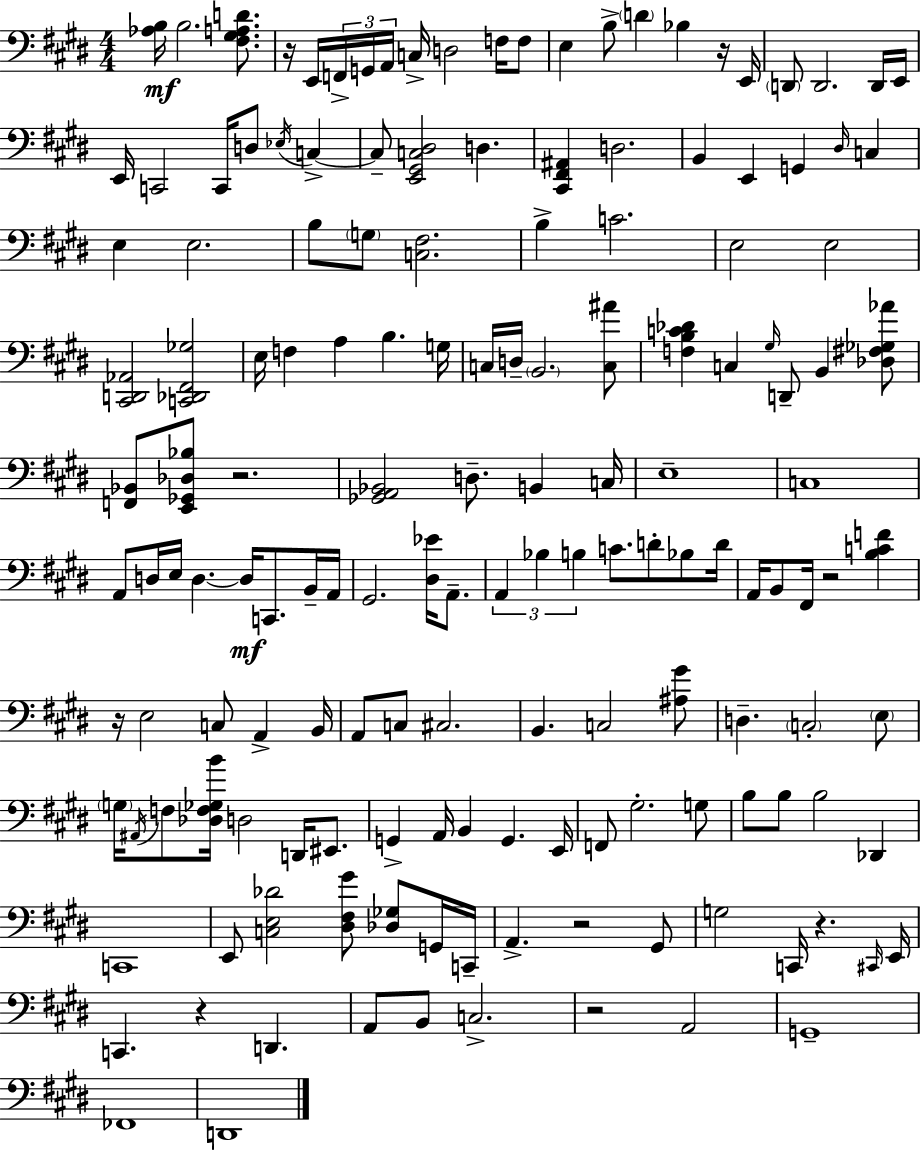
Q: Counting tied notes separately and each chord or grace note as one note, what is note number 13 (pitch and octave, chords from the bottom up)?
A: B3